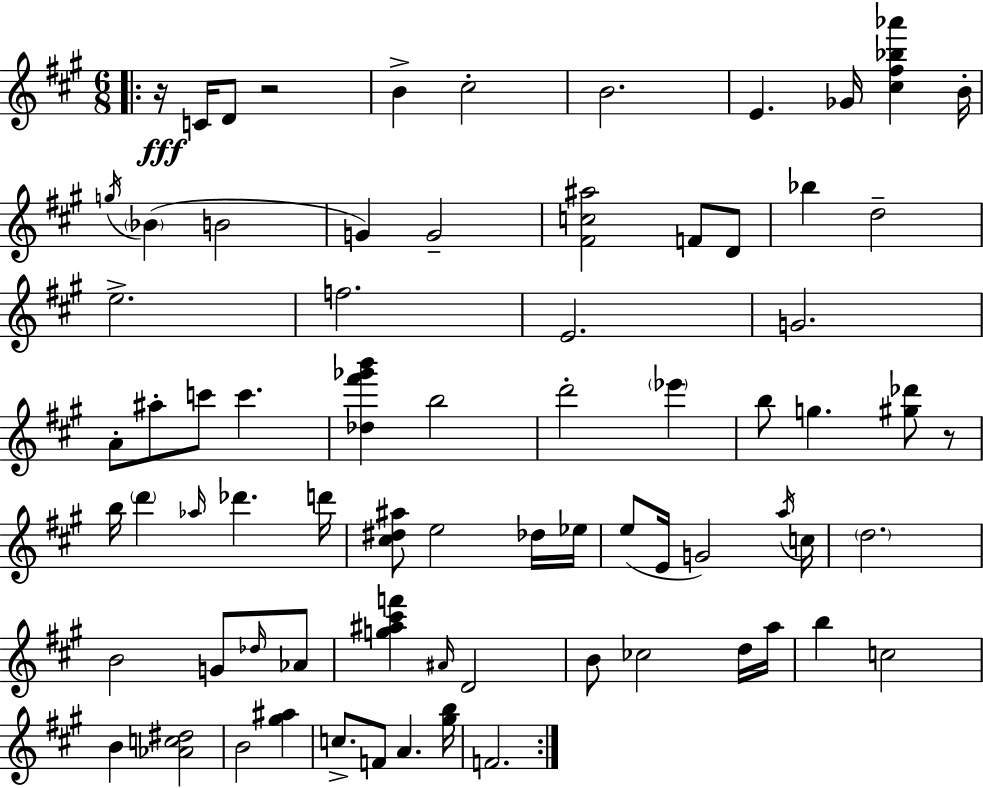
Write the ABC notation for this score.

X:1
T:
M:6/8
L:1/8
K:A
|: !fff!z/2 =C/2 D z4 | !accent!B2 .c4 | B6 | E3 _G/2 [cf_b_a']2 .=B/2 |
{/=g/2} (_B2 =B4 | =G2) !tenuto!=G4 | [F=c^a]4 =F D | _b2 !tenuto!d4 |
!accent!e6 | =f6 | E6 | =G6 |
.A .^a =c' =c'3 | [_df'_g'b']2 b4 | .d'4 _e'2 | b =g3 [^g_d'] z |
b/2 d'2 {_a/2} _d'3 =d'/2 | [c^d^a] e4 _d/2 _e/2 | (e E/2 =G4) {/a/2} =c/2 | d6 |
B4 =G {_d/2} _A | [=g^ac'=f']2 {^A/2} D4 | B _c4 d/2 a/2 | b2 =c4 |
B2 [_A=c^d]4 | B4 [g^a]2 | !accent!=c3/2 =F A3 [gb]/2 | =F6 :|